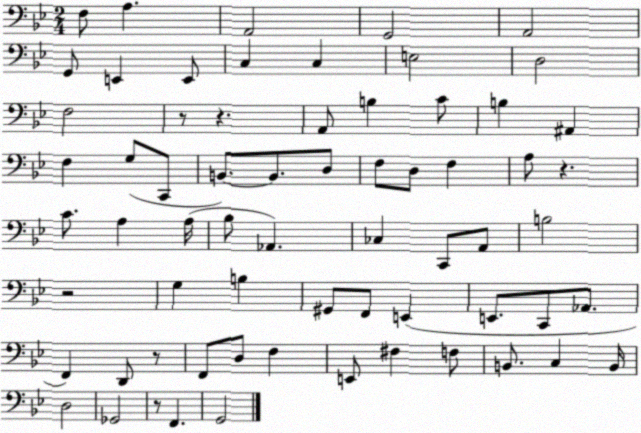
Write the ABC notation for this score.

X:1
T:
M:2/4
L:1/8
K:Bb clef=bass
F, A,3 | A,,4 | G,,4 | A,,4 |
G,, =E,,2 =E,, | C,2 C,2 | =E,4 | D,4 |
F,4 | z z3 | A,, =B,2 C | =B,2 ^A,,2 |
F,2 (G, C,, | =B,,3/2-) =B,,3/2 D, | F, D, F,2 | A, z3 |
C3/2 A,2 (A,/2 | B, _A,,3) | _C,2 =C,, A,, | =B,4 |
z4 | G,2 =B,2 | ^G,, F,, (=E,,2 | =E,,3/2 C,, _A,,3/2 |
F,,2) D,, z | F,, D, F,2 | =E,, ^F,2 =F, | =B,,3/2 C,2 =B,,/2 |
D,4 | _G,,4 | z F,,3 | G,,4 |]